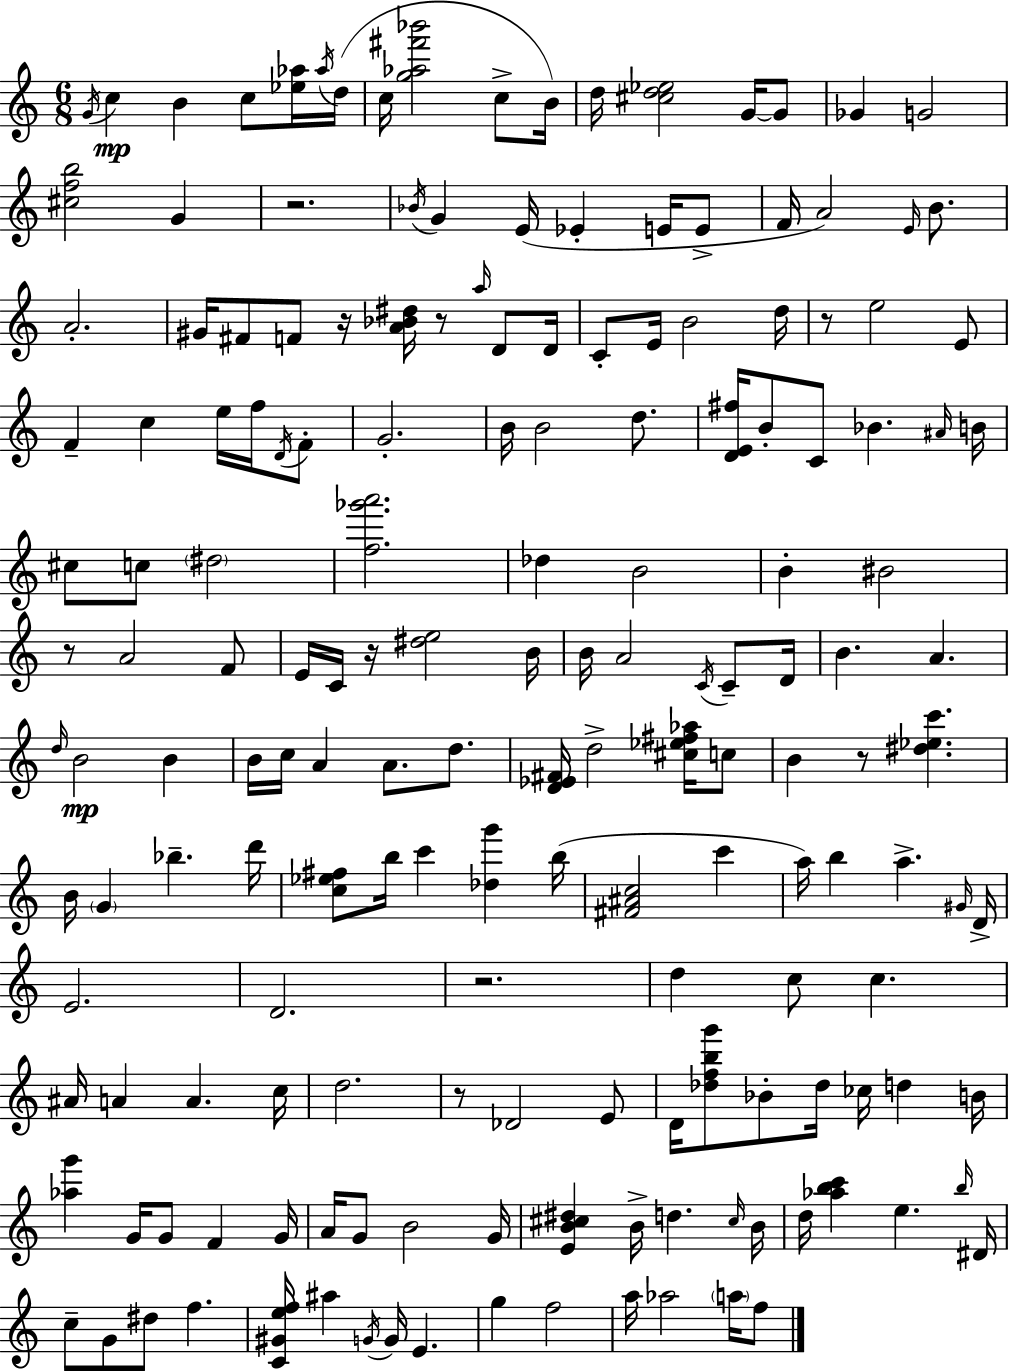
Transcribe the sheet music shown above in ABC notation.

X:1
T:
M:6/8
L:1/8
K:C
{/G/2} !mp!c2 B2 c [_e_a]/2 {/_a/2} (d/2 | c/2 [g_a^f'_b']4 !accent!c =B/2) | d/2 [^cd_e]4 G/2- G | _G2 =G4 |
[^cfb]4 G2 | z6 | {/_B/2} G2 (E/2 ._E2 =E/2 !accent!=E | F/2 A4) {E/2} B3/2 |
.A6 | ^G/2 ^F =F z/2 [A_B^d]/2 z {a/2} =D =D/2 | .C E/2 B4 d/2 | z e4 E |
!tenuto!F2 c2 e/2 f/2 {/D/2} .F | .G6 | B/2 B4 d3/2 | [DE^f]/2 .B C _B3 {^A/2} =B/2 |
^c =c ^d4 | [f_g'a']6 | _d2 B4 | .B2 ^B4 |
z A4 F | E/2 C/2 z/2 [^de]4 B/2 | B/2 A4 {/C/2} !tenuto!C D/2 | B3 A3 |
{d/2} !mp!B4 B2 | B/2 c/2 A2 A3/2 d3/2 | [D_E^F]/2 !accent!d4 [^c_e^f_a]/2 =c | B2 z [^d_ec']3 |
B/2 G2 !tenuto!_b3 d'/2 | [c_e^f] b/2 c'2 [_dg']2 (b/2 | [^F^Ac]4 c'2 | a/2) b2 !accent!a3 {^G/2} !accent!D/2 |
E6 | D6 | z6 | d2 c c3 |
^A/2 =A2 =A3 c/2 | d6 | z _D4 E | D/2 [_dfbg'] ._B _d/2 _c/2 =d2 =B/2 |
[_ag']2 G/2 G F2 G/2 | A/2 G B4 G/2 | [EB^c^d]2 !accent!B/2 =d3 {^c/2} B/2 | d/2 [_abc']2 e3 {b/2} ^D/2 |
!tenuto!c G ^d f3 | [C^Gef]/2 ^a2 {/=G/2} =G/2 E3 | g2 f4 | a/2 _a4 =a/2 f |]